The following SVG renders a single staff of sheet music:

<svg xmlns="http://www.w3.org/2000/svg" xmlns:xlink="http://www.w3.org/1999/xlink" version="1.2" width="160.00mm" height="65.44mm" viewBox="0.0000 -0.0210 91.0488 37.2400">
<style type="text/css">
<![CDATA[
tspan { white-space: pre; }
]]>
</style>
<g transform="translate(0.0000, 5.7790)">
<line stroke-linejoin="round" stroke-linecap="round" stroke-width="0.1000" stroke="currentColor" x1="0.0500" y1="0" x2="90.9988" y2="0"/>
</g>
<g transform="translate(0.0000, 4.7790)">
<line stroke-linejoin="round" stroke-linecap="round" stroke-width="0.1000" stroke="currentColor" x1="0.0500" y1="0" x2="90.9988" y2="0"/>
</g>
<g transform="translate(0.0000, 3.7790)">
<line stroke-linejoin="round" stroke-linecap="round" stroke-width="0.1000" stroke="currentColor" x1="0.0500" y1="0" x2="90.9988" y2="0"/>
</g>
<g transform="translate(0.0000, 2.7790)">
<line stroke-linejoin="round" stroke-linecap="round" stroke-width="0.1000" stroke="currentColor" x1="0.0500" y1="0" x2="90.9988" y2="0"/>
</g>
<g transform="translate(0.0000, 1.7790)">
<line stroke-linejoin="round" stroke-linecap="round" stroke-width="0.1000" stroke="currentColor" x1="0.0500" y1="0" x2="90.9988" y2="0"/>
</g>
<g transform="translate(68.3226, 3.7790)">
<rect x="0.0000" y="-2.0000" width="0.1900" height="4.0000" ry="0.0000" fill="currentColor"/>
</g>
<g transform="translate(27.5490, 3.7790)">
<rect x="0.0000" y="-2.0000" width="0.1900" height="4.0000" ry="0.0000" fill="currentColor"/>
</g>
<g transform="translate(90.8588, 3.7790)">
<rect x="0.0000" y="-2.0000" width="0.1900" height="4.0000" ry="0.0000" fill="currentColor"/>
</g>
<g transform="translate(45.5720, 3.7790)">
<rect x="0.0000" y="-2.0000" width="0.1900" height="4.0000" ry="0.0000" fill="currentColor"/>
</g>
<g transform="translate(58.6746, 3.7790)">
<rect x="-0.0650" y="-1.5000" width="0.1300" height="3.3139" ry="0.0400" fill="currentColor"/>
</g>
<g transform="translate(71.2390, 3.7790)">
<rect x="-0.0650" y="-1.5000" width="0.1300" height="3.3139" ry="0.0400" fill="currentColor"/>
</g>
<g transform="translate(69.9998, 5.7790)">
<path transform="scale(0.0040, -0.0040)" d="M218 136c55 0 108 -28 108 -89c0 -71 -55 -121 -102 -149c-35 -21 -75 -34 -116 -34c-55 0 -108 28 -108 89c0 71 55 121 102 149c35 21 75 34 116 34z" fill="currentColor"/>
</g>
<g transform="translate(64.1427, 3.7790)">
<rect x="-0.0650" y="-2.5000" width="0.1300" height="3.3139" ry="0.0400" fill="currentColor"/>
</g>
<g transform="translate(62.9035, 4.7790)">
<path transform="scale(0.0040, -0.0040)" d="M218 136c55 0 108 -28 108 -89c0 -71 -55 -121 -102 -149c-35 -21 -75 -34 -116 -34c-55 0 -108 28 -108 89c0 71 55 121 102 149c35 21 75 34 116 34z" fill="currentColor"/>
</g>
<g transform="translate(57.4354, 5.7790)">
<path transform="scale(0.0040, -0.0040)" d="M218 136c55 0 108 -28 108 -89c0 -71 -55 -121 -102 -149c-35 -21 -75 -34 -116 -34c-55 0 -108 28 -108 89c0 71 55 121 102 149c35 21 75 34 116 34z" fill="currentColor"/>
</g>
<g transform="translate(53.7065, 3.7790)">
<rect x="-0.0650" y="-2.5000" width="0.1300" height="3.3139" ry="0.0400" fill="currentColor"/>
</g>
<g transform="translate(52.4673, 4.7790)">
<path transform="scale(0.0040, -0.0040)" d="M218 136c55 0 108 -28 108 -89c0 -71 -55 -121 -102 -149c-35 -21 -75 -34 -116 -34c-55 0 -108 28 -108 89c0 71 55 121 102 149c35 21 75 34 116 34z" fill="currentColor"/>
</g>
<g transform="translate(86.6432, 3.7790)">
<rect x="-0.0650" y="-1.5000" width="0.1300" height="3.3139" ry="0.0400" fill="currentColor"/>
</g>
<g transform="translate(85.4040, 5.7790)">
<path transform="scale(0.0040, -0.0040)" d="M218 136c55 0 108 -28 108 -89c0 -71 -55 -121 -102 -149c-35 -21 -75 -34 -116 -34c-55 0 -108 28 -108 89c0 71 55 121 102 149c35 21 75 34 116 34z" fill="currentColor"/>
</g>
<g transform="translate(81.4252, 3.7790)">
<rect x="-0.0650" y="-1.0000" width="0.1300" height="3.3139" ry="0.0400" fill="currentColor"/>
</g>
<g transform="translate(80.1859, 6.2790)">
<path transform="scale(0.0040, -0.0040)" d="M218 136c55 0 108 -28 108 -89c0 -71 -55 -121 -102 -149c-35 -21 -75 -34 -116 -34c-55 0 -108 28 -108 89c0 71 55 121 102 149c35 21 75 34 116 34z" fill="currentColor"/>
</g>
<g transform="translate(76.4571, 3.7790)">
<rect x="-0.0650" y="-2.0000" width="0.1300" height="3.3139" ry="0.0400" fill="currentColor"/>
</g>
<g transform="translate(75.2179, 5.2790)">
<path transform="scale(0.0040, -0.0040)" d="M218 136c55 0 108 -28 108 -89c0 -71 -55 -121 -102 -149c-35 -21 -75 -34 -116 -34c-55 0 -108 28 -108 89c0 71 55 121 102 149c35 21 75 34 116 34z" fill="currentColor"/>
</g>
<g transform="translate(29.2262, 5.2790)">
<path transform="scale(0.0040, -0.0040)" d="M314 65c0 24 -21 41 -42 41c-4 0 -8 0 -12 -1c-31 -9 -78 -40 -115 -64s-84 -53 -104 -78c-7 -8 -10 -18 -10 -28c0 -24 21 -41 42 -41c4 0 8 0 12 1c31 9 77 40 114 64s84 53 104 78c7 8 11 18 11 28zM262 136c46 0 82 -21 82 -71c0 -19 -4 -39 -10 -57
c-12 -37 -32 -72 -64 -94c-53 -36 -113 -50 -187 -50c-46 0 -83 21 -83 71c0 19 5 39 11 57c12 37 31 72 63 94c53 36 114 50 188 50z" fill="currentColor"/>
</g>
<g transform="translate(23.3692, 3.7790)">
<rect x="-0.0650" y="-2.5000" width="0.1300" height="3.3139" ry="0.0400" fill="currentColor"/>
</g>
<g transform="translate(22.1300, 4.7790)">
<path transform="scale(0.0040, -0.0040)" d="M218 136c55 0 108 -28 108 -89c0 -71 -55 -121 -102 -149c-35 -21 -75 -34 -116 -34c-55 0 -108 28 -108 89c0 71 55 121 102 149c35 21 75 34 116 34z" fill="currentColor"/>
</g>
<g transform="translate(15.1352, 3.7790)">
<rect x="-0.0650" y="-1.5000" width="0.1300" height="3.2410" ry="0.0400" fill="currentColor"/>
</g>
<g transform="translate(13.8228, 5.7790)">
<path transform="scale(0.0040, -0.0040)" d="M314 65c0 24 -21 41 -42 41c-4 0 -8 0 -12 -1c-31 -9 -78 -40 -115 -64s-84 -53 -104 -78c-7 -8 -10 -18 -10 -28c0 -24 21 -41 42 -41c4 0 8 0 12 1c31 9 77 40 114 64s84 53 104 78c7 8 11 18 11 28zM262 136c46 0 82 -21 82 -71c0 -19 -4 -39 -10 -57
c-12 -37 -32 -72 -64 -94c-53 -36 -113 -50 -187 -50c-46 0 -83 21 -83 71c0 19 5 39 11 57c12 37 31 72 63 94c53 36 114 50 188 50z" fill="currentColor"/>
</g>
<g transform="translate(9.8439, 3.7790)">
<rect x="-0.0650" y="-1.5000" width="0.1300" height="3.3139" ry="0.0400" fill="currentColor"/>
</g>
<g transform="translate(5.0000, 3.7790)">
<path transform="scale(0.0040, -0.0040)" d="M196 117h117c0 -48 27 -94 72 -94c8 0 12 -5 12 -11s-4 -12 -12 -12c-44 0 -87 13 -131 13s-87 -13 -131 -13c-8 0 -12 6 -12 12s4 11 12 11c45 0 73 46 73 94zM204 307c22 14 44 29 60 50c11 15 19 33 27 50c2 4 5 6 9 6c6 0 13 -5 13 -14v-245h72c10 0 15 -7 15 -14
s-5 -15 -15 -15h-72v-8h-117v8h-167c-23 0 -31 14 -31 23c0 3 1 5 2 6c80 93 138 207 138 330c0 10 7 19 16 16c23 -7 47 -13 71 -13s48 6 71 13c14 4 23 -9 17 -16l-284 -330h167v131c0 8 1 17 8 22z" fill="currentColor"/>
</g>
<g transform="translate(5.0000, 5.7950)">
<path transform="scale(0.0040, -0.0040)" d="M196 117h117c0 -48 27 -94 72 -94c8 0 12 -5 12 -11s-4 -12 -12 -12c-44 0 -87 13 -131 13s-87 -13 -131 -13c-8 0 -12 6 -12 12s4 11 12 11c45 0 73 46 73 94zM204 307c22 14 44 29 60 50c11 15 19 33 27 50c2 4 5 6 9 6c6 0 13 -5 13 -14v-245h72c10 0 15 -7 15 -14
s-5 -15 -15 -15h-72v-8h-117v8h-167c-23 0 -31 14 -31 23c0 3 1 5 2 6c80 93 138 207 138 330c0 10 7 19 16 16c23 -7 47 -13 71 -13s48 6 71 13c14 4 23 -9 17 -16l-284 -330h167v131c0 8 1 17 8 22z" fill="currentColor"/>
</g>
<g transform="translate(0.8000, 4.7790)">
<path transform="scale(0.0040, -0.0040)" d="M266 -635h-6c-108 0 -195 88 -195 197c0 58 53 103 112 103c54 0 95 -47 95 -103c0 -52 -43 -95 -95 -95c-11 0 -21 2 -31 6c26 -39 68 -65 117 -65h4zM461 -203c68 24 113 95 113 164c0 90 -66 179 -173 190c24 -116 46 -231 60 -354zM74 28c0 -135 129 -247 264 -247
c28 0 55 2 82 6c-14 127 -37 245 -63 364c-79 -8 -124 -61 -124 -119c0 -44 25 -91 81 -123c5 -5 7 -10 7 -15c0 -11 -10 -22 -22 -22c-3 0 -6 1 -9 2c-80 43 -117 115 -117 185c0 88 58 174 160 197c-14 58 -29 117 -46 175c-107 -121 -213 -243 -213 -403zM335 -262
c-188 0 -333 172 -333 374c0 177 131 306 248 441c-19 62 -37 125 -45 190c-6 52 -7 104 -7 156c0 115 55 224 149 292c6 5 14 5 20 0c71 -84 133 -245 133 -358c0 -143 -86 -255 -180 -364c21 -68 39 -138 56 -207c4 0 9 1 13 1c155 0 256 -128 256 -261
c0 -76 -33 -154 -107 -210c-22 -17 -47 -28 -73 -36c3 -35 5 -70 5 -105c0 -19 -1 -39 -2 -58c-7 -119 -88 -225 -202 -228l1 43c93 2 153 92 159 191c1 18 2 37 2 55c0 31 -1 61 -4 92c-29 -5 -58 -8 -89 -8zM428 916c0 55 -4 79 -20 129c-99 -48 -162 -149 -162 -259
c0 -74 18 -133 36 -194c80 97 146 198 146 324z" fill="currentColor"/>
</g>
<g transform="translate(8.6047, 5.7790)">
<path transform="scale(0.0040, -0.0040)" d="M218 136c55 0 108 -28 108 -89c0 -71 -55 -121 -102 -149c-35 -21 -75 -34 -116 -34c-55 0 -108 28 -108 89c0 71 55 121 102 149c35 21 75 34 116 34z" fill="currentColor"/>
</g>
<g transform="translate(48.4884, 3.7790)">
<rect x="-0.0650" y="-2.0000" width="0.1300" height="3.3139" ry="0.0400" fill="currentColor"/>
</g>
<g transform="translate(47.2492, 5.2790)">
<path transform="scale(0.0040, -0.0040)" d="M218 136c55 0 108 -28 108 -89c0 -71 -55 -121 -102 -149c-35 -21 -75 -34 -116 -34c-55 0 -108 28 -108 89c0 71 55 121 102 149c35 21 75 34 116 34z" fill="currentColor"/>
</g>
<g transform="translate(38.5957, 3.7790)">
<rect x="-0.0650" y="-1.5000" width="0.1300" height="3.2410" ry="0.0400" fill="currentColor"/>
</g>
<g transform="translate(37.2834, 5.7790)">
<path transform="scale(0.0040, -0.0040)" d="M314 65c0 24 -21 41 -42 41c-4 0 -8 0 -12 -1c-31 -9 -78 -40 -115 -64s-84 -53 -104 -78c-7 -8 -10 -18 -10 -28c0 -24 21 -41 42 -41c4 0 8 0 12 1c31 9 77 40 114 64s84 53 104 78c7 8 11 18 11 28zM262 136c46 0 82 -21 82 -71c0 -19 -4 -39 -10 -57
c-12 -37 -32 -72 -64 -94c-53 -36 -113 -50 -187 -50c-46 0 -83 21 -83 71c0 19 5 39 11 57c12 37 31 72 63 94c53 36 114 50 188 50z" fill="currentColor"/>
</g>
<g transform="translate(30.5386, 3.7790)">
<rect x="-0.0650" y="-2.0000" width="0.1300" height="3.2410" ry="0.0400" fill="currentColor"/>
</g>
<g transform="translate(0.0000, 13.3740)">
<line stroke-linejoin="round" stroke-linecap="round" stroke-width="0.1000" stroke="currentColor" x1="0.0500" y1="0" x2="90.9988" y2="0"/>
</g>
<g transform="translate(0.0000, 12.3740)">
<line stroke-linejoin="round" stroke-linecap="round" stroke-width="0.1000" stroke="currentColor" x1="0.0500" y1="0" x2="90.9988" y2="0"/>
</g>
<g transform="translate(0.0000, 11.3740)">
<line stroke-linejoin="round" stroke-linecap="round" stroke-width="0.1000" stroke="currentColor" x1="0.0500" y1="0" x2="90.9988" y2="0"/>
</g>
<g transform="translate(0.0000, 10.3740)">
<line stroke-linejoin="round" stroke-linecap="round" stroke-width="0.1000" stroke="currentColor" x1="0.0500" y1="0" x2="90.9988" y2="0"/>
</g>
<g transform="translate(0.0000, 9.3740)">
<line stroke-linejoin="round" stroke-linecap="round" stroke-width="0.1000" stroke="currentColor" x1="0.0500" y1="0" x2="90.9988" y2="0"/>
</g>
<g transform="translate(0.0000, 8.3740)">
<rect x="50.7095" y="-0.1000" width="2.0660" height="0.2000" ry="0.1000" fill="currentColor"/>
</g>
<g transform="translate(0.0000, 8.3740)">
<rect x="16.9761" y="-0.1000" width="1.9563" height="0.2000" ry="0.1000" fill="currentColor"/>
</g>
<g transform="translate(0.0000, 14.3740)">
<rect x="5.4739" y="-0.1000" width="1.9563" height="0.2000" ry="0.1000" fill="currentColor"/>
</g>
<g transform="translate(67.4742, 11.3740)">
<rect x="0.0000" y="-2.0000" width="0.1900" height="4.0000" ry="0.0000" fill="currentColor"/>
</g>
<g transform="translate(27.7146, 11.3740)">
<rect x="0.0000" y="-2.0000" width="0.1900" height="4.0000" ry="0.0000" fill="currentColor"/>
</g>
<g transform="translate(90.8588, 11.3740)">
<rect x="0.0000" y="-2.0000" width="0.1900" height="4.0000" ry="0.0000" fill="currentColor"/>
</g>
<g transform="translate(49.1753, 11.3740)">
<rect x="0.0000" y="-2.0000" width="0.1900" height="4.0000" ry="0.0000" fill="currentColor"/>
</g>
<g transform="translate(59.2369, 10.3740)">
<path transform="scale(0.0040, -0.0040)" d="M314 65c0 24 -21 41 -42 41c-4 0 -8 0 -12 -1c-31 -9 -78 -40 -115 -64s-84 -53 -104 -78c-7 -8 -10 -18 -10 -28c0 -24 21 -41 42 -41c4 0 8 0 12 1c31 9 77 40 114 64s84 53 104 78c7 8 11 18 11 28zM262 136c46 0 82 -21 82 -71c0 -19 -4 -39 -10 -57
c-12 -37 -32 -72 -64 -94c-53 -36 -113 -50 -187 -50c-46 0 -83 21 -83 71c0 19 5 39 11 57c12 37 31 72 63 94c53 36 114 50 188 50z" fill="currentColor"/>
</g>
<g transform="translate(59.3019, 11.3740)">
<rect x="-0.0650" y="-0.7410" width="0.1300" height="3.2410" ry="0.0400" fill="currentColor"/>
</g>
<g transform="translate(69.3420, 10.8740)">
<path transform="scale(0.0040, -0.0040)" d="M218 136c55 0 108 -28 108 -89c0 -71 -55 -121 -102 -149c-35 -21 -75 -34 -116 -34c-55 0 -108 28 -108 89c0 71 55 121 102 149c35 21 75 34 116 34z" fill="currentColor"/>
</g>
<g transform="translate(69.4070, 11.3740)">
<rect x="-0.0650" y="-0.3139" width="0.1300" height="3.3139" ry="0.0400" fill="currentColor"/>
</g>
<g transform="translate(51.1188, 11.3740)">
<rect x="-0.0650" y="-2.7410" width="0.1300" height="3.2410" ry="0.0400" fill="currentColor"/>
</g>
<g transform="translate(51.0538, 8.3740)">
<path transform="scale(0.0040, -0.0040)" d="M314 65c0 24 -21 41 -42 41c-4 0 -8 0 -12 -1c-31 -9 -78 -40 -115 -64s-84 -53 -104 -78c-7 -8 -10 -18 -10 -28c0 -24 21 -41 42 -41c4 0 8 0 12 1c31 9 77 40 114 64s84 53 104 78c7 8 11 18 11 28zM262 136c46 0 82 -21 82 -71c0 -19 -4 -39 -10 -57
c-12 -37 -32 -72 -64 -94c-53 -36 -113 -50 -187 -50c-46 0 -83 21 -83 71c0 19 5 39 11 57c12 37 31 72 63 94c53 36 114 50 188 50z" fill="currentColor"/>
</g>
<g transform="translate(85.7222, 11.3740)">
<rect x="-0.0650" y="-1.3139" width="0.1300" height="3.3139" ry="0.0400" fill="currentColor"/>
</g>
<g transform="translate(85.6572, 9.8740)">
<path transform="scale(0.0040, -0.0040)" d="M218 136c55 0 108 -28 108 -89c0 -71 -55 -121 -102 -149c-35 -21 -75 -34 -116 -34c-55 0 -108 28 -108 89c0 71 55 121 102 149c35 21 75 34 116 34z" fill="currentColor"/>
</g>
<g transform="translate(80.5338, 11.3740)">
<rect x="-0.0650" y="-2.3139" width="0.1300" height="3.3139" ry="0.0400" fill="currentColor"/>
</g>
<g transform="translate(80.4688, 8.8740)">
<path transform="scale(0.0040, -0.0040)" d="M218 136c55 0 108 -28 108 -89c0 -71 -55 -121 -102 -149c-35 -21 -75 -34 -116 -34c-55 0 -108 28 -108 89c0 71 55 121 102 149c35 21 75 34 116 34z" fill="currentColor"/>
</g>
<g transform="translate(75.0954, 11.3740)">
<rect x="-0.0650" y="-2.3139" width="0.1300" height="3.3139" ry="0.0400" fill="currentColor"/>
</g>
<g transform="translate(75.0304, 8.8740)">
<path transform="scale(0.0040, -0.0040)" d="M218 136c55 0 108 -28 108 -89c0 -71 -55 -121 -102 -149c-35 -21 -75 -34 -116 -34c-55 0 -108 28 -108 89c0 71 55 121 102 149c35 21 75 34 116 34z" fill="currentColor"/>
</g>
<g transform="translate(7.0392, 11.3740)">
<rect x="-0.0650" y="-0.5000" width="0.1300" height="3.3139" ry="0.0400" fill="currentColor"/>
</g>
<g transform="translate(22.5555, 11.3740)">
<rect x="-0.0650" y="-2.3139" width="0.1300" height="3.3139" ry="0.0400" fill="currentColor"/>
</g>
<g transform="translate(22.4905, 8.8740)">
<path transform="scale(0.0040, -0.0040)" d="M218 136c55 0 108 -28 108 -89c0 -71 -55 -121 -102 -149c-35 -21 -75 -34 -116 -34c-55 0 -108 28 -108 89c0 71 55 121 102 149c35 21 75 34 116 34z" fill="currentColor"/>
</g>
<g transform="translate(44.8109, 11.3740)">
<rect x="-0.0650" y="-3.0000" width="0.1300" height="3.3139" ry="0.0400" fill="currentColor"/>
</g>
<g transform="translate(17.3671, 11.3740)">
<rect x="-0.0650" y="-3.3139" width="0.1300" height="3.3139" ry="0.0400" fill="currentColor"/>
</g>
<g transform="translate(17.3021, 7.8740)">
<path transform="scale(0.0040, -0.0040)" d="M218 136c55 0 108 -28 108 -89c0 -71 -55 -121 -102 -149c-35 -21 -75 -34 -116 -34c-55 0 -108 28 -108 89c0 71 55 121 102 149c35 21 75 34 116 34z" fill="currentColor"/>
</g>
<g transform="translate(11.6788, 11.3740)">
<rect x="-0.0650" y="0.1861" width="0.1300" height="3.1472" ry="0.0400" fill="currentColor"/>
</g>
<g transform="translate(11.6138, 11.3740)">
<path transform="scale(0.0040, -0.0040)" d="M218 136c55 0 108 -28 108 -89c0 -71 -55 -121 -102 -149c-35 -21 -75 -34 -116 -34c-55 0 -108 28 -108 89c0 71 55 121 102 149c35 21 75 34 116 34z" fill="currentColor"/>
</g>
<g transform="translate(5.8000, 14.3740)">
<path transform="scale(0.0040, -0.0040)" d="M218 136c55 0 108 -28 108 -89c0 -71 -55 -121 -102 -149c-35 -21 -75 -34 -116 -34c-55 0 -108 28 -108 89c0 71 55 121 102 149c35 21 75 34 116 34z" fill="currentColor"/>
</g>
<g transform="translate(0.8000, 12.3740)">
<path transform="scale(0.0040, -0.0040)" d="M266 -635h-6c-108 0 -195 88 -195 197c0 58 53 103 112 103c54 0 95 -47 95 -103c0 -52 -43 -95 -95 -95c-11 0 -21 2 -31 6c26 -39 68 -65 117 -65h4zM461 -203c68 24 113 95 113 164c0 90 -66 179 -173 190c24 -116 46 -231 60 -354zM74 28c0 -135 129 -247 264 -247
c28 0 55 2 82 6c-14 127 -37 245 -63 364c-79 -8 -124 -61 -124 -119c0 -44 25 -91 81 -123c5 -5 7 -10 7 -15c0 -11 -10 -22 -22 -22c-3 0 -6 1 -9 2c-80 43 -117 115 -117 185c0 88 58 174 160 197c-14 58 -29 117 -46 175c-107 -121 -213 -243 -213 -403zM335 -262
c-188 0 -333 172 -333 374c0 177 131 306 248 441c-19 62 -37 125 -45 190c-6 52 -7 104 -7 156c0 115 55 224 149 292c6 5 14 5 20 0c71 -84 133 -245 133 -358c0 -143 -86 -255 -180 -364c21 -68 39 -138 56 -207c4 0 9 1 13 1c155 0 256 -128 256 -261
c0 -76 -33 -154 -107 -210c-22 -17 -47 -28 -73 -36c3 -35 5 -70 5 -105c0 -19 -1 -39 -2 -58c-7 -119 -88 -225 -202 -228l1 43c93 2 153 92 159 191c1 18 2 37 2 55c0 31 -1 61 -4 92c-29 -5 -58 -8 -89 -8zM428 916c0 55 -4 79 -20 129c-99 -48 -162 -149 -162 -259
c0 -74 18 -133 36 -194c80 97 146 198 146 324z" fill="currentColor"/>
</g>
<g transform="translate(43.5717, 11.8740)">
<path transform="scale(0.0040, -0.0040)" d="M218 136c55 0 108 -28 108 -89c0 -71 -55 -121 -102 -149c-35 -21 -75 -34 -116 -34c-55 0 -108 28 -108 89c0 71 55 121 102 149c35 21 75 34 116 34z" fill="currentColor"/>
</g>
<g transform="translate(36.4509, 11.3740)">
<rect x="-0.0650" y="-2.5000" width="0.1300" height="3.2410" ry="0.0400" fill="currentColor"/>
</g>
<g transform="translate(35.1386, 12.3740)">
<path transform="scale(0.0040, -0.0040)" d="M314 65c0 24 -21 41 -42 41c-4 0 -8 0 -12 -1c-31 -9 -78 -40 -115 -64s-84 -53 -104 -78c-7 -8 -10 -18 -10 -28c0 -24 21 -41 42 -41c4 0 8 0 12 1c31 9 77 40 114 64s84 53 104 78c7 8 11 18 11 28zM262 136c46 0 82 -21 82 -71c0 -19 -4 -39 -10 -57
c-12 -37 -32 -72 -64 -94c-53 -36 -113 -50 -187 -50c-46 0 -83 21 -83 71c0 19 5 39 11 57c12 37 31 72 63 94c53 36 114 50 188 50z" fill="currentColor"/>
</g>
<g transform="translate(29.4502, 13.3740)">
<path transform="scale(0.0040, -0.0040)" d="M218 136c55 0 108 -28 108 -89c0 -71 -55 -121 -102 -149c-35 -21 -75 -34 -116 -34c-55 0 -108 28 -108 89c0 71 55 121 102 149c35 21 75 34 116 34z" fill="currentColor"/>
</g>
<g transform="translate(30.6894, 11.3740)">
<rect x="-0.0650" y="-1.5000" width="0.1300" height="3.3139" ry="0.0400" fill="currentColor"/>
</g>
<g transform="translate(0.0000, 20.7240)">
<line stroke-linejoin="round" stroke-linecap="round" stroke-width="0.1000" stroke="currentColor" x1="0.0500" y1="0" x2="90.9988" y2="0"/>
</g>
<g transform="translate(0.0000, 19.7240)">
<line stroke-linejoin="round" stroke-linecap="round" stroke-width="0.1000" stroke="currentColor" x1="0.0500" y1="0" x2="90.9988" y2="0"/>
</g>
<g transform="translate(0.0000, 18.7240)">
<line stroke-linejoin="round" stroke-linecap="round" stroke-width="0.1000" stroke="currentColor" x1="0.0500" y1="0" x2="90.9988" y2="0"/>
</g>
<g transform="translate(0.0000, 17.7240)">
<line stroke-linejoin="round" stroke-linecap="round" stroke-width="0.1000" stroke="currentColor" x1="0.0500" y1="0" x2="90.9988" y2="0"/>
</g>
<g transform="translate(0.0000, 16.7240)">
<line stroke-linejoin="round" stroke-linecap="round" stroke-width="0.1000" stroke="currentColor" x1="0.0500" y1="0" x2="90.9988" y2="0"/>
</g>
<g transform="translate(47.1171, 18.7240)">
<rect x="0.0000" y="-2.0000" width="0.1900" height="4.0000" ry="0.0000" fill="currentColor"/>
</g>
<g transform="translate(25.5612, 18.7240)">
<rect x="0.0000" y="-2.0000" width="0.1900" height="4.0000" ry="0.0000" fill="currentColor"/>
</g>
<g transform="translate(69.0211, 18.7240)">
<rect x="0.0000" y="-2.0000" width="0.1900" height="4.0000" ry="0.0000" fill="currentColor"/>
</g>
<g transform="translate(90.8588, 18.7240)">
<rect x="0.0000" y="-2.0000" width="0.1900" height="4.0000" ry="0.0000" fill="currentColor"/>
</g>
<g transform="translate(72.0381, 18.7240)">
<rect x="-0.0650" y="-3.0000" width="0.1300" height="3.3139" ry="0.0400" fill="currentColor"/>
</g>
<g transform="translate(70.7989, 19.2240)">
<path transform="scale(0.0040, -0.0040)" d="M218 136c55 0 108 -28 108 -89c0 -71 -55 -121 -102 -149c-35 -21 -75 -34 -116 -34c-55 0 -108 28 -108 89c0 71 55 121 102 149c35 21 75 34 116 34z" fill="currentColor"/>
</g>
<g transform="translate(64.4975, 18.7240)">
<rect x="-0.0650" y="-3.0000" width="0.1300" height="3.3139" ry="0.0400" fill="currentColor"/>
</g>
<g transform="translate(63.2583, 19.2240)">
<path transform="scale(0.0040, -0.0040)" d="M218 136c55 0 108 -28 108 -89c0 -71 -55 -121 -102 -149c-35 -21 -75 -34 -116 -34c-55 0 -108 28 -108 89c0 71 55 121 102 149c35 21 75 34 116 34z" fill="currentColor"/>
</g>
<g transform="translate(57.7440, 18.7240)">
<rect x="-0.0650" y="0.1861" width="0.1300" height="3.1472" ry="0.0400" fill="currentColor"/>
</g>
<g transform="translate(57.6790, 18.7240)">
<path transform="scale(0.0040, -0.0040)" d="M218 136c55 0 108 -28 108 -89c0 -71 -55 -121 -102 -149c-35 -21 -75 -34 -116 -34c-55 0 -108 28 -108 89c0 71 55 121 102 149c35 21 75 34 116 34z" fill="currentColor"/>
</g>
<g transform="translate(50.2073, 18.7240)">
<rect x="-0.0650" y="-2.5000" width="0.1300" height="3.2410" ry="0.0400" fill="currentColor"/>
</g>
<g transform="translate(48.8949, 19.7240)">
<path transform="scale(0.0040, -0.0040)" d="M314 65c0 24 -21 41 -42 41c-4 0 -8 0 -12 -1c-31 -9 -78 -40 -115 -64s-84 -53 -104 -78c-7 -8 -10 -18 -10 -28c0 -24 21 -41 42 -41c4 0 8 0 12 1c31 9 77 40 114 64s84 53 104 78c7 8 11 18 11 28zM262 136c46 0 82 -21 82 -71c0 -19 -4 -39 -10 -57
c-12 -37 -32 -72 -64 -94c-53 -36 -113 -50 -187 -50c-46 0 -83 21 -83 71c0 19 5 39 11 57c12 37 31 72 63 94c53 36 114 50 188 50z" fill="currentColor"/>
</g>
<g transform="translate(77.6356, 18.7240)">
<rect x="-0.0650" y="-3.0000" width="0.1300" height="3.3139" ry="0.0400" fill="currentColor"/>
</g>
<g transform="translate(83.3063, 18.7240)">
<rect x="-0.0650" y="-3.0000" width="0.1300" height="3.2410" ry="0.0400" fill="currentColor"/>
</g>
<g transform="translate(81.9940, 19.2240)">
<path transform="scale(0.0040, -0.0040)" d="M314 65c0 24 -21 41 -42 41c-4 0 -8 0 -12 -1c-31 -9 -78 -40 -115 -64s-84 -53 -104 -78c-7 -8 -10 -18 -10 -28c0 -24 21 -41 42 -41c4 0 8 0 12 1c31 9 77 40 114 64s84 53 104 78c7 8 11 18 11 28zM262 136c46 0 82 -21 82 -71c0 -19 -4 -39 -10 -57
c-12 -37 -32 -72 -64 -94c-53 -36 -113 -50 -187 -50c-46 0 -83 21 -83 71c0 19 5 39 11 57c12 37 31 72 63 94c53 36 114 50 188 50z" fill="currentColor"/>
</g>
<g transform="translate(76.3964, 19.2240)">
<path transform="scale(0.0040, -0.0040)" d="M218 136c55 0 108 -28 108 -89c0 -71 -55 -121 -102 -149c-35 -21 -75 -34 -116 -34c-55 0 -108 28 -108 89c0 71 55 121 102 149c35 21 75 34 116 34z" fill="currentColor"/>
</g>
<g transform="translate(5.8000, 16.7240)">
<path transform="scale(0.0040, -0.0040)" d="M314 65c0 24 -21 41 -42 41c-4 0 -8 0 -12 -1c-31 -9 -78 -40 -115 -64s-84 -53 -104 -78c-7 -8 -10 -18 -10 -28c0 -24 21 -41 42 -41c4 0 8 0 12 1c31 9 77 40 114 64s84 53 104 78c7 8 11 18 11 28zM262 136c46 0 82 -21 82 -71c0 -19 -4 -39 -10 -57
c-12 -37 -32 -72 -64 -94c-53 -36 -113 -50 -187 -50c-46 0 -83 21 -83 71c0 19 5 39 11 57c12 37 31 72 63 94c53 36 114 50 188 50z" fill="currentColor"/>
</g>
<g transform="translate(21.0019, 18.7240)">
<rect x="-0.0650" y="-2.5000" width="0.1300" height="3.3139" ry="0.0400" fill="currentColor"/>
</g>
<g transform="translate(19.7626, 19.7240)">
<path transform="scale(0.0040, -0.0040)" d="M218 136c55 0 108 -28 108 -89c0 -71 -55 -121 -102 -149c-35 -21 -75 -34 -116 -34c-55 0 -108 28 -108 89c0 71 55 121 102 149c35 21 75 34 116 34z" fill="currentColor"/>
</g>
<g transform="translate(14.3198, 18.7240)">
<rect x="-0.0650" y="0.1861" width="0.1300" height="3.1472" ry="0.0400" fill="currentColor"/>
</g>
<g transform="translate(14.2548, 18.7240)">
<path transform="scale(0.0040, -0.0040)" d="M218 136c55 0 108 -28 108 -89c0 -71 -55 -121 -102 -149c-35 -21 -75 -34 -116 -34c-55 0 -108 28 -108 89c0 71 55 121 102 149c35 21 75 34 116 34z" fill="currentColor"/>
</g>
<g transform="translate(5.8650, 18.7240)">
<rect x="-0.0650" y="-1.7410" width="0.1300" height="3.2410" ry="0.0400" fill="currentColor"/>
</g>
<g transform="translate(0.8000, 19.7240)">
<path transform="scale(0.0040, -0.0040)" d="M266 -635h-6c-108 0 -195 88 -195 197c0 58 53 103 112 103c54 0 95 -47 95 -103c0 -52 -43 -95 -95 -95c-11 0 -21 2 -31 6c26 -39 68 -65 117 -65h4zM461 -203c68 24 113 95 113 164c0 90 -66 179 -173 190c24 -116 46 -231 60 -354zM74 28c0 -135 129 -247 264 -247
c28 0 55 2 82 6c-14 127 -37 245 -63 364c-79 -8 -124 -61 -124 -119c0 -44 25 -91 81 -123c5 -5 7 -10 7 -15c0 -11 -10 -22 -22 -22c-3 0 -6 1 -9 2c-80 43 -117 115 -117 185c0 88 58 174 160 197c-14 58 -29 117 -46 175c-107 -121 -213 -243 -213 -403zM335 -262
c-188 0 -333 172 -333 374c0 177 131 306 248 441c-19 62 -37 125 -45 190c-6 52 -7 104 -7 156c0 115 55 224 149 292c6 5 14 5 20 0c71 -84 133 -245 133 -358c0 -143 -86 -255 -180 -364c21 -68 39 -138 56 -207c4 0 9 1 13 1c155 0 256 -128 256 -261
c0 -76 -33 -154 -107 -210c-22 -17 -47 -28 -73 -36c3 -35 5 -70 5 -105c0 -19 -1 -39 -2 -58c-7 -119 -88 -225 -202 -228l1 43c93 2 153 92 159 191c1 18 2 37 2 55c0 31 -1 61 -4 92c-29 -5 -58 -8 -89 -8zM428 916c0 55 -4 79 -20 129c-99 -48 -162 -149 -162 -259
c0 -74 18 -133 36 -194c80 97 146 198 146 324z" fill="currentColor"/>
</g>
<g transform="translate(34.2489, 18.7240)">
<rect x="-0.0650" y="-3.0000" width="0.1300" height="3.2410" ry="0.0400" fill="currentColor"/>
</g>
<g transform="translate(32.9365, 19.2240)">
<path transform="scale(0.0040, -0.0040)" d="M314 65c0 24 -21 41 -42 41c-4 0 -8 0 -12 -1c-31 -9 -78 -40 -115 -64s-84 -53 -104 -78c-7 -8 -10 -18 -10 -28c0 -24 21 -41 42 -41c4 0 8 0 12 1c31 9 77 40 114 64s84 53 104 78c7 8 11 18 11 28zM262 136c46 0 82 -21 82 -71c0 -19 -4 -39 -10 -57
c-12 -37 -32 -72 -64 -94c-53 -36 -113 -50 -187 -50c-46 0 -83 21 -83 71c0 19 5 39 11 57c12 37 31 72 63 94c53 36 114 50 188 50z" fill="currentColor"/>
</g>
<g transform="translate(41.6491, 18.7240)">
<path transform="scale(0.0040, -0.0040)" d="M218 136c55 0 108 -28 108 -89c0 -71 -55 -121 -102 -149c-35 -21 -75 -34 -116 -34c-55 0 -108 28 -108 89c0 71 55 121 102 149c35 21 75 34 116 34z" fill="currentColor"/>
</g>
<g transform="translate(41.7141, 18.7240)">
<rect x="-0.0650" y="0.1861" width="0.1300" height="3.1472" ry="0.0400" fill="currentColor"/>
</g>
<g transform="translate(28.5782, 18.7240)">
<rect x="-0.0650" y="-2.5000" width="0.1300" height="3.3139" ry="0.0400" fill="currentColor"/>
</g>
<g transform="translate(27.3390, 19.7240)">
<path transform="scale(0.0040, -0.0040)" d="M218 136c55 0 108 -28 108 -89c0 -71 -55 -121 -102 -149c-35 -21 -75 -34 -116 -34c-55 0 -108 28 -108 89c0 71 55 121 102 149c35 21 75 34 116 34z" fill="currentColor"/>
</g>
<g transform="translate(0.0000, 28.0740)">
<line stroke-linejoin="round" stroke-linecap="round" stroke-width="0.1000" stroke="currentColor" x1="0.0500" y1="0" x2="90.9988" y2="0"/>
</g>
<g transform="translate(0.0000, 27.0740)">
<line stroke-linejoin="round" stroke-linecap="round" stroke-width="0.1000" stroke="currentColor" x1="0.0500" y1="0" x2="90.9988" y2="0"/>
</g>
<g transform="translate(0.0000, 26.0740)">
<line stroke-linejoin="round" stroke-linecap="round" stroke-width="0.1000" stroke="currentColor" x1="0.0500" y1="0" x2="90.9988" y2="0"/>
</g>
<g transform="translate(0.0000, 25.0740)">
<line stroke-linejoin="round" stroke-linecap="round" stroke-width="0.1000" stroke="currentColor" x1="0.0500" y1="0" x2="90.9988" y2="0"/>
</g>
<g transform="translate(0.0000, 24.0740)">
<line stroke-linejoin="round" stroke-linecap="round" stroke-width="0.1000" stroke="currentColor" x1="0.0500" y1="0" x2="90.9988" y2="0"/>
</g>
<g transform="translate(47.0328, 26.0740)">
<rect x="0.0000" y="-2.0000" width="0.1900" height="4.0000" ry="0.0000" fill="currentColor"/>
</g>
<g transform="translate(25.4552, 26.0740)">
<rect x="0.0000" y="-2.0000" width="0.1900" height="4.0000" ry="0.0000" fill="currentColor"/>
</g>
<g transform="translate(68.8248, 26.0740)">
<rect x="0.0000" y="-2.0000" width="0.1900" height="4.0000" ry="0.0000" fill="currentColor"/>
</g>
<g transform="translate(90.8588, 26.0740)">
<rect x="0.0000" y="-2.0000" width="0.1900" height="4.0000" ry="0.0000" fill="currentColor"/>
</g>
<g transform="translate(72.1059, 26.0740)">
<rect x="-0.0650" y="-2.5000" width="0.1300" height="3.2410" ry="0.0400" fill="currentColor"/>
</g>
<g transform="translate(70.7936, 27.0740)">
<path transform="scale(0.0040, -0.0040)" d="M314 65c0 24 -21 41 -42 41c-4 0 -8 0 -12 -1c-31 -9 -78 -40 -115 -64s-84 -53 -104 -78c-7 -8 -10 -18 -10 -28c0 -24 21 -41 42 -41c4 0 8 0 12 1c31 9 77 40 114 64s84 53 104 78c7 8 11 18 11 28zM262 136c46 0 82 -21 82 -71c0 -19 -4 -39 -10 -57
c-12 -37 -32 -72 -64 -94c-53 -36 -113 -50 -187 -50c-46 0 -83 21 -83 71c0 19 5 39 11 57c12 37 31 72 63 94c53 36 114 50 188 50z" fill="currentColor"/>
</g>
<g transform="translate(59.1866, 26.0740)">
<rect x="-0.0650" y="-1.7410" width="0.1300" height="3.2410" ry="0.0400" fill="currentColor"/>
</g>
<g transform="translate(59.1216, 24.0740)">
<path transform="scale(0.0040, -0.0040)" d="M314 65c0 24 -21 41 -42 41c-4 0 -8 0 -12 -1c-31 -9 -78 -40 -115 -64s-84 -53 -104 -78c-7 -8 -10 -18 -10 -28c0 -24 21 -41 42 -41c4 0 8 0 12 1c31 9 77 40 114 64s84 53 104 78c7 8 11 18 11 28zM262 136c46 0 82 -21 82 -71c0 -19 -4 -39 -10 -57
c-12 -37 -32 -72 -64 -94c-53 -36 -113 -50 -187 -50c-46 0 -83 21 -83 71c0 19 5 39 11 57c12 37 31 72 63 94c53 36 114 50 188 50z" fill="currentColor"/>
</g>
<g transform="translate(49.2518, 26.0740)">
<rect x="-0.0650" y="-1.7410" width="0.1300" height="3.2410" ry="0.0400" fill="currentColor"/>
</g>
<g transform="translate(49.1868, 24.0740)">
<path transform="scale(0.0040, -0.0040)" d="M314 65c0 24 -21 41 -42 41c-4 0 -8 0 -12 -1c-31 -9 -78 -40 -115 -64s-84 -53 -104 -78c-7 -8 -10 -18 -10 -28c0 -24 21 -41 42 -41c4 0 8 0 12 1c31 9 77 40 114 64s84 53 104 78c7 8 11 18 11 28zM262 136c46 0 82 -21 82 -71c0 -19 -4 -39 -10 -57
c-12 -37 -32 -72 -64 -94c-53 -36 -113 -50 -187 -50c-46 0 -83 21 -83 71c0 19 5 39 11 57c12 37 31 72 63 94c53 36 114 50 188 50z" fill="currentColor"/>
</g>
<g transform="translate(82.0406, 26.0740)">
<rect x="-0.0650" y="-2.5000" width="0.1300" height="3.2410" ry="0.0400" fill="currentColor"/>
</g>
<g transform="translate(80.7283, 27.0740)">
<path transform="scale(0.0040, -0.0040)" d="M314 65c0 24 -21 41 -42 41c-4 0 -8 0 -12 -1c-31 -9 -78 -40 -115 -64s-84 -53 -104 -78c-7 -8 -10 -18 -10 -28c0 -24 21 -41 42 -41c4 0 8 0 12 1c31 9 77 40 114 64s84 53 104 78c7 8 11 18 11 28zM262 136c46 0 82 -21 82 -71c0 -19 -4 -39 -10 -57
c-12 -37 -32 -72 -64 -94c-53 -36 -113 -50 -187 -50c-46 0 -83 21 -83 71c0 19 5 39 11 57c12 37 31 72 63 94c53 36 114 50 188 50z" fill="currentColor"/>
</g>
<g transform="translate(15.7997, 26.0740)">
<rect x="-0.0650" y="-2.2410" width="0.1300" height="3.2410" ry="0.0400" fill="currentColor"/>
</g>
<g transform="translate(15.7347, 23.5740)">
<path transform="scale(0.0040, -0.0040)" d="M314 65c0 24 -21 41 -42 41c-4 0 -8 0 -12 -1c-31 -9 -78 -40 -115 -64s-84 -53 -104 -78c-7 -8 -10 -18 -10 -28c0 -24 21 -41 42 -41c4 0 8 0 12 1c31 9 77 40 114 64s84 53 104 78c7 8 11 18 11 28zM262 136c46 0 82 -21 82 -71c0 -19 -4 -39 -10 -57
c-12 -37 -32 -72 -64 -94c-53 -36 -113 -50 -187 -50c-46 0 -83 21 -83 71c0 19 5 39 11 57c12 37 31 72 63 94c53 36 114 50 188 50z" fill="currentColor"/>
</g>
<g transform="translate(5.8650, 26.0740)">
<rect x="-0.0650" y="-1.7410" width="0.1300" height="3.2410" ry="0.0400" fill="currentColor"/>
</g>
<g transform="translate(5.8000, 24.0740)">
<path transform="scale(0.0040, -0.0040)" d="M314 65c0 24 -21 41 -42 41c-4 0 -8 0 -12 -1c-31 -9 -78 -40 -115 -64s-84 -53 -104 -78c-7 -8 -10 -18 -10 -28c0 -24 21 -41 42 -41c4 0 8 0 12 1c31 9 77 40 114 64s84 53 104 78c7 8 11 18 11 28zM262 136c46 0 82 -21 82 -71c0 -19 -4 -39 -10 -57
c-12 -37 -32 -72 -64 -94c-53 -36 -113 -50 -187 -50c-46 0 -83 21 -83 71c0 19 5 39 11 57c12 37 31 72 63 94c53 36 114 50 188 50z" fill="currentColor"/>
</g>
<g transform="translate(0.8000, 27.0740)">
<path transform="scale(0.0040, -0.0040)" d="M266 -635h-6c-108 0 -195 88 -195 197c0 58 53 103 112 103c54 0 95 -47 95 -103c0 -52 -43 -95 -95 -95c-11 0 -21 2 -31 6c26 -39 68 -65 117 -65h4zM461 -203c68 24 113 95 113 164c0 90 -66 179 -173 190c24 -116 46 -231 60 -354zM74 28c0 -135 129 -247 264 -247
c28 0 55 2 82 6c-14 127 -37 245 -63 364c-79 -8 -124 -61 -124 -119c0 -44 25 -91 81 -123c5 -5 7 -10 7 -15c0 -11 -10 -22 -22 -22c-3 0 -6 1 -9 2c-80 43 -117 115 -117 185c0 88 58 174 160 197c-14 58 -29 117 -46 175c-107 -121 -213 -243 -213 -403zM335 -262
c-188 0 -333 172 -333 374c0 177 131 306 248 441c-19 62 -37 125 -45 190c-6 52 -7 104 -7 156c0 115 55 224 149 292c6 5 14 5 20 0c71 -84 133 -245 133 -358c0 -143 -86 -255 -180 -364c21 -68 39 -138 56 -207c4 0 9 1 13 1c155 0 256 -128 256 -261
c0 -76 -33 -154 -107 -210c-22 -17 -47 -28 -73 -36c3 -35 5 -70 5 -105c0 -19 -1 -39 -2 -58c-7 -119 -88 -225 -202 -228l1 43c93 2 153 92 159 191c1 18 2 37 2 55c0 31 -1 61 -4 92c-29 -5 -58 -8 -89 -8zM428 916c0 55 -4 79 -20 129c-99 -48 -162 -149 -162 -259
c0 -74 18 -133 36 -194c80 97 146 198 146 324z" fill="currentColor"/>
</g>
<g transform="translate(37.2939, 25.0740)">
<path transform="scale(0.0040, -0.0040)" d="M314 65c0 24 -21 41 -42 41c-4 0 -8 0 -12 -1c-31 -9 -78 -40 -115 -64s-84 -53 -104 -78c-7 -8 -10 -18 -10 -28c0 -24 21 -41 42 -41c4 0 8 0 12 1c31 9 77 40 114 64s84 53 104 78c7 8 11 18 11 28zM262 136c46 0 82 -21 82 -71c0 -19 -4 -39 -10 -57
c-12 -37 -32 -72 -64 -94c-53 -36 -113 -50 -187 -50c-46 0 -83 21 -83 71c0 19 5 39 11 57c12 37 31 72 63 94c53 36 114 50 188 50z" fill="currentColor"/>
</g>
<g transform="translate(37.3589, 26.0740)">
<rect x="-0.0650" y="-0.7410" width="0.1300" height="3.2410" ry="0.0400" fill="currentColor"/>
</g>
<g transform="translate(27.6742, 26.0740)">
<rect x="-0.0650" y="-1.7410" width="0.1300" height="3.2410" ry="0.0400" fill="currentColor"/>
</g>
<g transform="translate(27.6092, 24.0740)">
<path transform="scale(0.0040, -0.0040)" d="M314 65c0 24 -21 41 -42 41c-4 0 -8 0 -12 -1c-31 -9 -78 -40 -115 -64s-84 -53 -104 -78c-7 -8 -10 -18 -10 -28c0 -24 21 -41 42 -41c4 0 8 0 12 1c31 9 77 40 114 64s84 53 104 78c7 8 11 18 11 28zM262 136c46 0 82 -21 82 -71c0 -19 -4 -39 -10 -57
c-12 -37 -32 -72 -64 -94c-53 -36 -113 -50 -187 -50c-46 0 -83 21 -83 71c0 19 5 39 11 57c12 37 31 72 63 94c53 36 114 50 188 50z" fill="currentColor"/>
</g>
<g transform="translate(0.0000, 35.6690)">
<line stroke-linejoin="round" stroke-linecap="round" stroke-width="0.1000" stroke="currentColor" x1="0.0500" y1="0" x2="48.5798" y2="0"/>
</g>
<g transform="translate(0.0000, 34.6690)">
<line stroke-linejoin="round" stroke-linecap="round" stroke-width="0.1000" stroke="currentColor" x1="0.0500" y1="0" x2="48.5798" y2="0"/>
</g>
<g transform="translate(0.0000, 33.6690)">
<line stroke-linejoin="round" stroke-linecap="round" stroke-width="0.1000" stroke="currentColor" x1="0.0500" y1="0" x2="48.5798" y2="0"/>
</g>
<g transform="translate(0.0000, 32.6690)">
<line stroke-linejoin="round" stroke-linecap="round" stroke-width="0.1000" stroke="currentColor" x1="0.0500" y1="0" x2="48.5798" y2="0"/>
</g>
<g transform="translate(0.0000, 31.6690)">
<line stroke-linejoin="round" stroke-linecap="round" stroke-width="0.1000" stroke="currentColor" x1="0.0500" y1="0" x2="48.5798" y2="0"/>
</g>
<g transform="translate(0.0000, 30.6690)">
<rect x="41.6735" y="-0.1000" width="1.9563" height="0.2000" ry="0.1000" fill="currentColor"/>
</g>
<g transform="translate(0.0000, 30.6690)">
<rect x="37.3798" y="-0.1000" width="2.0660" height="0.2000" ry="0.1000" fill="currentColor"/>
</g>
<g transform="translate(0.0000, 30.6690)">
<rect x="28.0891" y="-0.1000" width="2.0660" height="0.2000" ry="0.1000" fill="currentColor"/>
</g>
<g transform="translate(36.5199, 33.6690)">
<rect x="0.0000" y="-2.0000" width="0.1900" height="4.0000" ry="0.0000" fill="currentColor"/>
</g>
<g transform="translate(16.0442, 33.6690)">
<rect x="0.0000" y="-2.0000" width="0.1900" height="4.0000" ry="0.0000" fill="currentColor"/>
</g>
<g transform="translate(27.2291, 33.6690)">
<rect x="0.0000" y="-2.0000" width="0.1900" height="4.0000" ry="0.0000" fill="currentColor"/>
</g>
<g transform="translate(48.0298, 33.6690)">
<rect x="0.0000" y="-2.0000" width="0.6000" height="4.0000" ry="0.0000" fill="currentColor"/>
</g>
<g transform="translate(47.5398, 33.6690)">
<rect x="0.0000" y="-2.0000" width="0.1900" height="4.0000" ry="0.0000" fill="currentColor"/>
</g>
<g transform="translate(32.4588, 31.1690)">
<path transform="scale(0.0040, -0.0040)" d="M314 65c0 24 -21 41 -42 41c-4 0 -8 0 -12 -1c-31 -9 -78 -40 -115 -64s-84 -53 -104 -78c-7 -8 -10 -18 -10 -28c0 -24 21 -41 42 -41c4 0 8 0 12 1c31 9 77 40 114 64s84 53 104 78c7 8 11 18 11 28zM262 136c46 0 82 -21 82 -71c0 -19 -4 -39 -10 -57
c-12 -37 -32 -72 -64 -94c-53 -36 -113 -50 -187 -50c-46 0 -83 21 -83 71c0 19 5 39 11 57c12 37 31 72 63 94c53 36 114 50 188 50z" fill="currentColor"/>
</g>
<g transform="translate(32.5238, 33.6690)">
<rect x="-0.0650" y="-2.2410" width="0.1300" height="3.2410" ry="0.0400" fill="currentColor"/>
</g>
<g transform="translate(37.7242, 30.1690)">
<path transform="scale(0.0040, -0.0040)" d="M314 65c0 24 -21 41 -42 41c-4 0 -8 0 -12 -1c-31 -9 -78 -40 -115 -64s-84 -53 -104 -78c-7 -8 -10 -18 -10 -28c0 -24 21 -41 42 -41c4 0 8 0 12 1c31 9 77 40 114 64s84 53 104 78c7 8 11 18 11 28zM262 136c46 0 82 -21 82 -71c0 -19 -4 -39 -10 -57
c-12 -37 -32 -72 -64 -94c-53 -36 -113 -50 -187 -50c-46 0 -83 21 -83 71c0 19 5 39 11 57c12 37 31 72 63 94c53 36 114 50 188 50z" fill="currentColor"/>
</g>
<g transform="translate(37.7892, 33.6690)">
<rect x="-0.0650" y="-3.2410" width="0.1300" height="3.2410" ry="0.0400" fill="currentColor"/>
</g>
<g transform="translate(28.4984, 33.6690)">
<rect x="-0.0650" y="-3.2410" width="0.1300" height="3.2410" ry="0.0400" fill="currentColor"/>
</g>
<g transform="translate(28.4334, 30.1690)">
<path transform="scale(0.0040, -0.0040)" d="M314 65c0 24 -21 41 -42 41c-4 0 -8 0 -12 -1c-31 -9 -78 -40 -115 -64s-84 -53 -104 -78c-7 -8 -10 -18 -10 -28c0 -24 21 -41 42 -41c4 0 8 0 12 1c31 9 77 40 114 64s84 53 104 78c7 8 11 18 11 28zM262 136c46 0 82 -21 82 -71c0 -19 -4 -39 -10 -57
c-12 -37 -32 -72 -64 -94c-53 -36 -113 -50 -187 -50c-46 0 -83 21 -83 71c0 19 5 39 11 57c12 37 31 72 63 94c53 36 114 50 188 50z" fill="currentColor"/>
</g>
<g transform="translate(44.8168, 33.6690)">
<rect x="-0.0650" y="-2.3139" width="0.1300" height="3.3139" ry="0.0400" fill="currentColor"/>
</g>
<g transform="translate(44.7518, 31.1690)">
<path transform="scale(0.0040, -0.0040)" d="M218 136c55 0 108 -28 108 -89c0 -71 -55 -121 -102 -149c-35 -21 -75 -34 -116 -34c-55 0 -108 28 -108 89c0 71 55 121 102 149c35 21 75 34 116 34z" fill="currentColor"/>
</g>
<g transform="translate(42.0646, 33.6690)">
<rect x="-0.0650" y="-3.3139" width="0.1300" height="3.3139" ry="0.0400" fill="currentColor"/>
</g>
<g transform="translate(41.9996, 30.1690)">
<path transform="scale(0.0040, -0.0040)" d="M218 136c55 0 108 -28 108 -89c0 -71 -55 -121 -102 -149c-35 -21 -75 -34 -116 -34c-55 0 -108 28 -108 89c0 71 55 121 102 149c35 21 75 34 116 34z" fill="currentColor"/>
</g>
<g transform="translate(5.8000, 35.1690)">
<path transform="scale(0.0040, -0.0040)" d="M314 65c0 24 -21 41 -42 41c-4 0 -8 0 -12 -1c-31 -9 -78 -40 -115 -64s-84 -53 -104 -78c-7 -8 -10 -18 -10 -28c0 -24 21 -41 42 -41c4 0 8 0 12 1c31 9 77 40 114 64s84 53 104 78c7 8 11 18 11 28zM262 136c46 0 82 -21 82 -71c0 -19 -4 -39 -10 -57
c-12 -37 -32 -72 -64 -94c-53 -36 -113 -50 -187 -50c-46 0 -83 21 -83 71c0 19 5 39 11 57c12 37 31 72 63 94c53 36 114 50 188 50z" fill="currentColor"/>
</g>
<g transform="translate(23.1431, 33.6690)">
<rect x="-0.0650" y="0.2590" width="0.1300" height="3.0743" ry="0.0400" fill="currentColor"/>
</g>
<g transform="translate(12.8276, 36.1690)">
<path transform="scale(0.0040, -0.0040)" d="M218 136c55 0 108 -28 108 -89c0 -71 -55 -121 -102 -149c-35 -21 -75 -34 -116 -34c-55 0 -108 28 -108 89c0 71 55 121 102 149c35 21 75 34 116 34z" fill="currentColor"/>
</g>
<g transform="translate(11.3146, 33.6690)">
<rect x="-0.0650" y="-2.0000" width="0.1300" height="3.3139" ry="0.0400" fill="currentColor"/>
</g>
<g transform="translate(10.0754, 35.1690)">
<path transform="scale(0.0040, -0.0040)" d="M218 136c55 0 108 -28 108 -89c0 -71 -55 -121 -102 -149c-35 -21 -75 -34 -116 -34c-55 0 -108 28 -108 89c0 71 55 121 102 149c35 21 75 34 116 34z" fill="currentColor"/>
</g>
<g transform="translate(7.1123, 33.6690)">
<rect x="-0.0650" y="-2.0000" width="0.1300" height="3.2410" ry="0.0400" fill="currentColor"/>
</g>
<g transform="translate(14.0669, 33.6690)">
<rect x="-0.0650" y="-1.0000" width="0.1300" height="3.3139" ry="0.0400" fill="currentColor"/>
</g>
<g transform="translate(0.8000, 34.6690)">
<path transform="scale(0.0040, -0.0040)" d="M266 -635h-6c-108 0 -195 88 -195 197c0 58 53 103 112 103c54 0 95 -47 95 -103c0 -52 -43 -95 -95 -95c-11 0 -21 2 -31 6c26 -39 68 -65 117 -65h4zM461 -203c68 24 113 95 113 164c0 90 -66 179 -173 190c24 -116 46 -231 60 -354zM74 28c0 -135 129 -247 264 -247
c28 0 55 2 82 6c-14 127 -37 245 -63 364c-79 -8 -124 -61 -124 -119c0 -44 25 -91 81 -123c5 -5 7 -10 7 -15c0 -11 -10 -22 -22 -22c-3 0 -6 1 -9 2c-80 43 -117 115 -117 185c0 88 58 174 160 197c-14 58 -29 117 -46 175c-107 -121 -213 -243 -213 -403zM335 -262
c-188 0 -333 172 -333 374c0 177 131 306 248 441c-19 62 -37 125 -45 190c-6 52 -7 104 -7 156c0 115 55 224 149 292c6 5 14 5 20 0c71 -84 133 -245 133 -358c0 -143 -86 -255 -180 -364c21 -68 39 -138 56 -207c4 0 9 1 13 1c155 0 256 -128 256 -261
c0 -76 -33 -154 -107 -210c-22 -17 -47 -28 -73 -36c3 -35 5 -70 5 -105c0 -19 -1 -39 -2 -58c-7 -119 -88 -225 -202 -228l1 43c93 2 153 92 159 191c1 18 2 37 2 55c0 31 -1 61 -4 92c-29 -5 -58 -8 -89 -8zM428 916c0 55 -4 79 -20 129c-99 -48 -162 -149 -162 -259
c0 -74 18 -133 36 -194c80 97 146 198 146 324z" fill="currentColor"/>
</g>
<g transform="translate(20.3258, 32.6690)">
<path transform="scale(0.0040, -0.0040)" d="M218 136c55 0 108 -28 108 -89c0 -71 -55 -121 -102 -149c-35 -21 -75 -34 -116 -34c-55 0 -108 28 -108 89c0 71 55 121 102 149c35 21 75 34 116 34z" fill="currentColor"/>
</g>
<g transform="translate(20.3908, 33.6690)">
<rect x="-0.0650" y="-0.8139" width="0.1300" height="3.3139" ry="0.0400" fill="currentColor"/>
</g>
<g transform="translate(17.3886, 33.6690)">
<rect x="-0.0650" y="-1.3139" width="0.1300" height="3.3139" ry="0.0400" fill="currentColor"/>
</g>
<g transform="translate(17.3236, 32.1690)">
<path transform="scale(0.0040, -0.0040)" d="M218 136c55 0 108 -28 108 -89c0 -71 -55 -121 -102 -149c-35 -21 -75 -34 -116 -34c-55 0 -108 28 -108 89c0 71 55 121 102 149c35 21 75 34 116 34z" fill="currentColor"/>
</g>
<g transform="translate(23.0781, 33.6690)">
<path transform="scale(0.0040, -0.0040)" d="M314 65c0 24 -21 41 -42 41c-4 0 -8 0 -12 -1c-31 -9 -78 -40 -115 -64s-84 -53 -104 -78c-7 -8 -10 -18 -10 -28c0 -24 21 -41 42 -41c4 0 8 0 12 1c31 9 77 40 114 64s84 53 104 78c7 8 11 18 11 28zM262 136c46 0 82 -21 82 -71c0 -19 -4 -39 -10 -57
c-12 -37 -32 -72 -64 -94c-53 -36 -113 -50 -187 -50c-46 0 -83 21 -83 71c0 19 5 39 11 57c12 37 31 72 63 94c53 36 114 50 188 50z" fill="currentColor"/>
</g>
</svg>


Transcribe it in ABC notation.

X:1
T:
M:4/4
L:1/8
K:C
E2 E4 G2 | F4 E4 | F2 G2 E2 G2 | E2 F2 D2 E2 |
C2 B2 b2 g2 | E2 G4 A2 | a4 d4 | c2 g2 g2 e2 |
f4 B2 G2 | G2 A4 B2 | G4 B2 A2 | A2 A2 A4 |
f4 g4 | f4 d4 | f4 f4 | G4 G4 |
F4 F2 D2 | e2 d2 B4 | b4 g4 | b4 b2 g2 |]